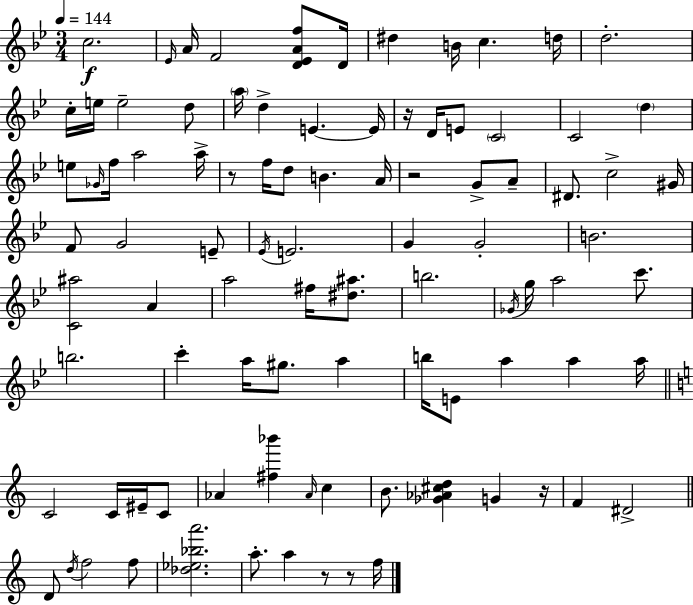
X:1
T:
M:3/4
L:1/8
Q:1/4=144
K:Gm
!f!c6 | {E/2} A/2 F4 [DEAf] D/2 | ^d2 =B/2 c3 =d/2 | .d6 |
.c/2 =e/2 !tenuto!=e4 d | a/2 !accent!d2 =E3- =E/2 | z/2 D/2 =E C4 | C4 d2 |
=e {_G/2} f/2 a4 !accent!a/2 | z f/2 d =B3 A/2 | z4 !accent!G !tenuto!A | ^D3/2 !accent!c4 ^G/2 |
F G4 !tenuto!=E | {/E/2} =E6 | G2 .G4 | =B6 |
[C^a]4 =A2 | a4 ^f/2 [^d^a]3/2 | =b6 | {/_G/2} =g/2 a4 c'3/2 |
=b6 | .c'2 a/2 ^g3/2 a2 | =b/2 =E a2 a2 a/2 ||
K:C
C4 C/2 !tenuto!^E/2 C | _A2 [^f_b']2 {_A/2} c2 | B3/2 [_G_A^cd]2 =G2 z/2 | F2 !accent!^D4 ||
K:C
D {/d/2} f4 f | [_d_e_ba']6 | .a3/2 a2 z z f/2 |]